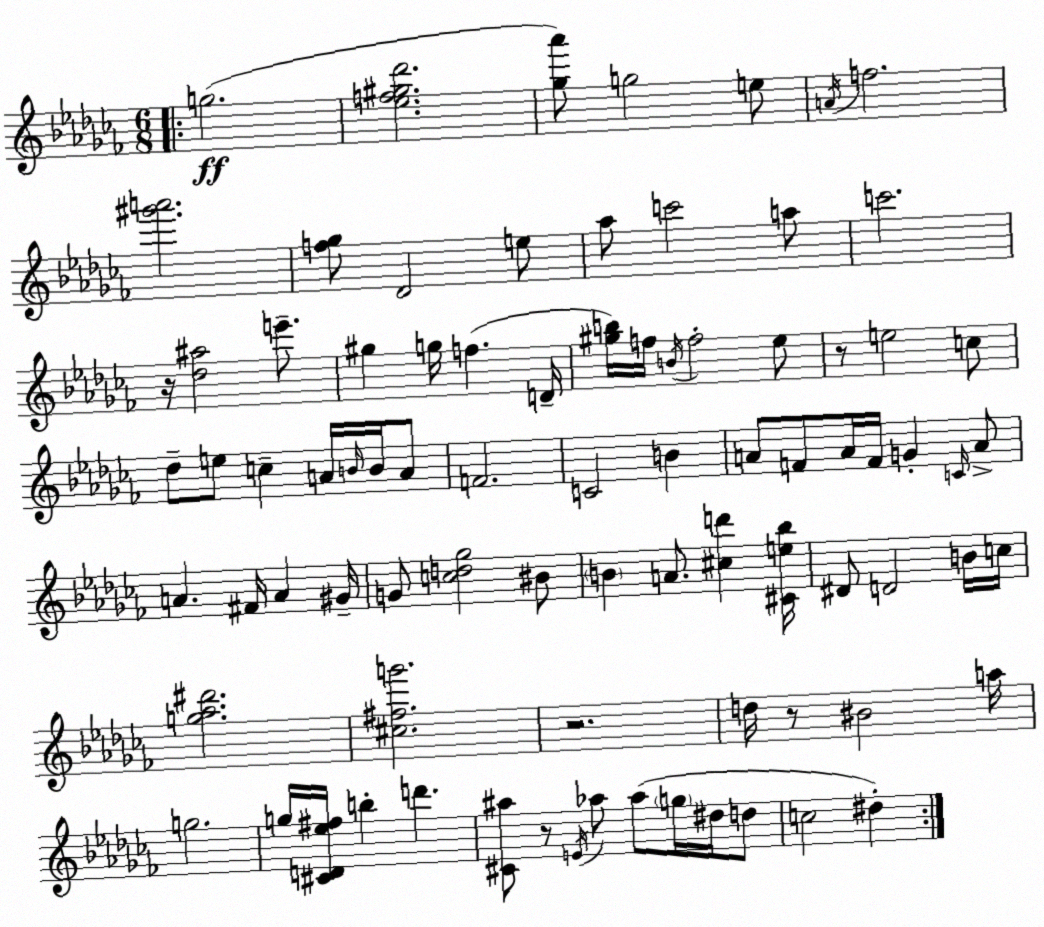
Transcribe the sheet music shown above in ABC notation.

X:1
T:
M:6/8
L:1/8
K:Abm
|: (!ff!=g6 | [e=f^gd']6 | [ga']) =g4 =e | {/=A/2} =f6 |
[^g'=a']6 | [=fg] D4 =e | a =c'4 =a | =c'6 |
z/2 [d^a]4 !tenuto!=e'3/2 | ^g2 =g/2 (=f3 !tenuto!=D/2 | [^g=b]/2) =f/2 {/=B/2} .=f4 e | z =e4 =c |
!tenuto!d =e !tenuto!=c2 =A/2 {=B/2} =B/2 =A | =F6 | =C4 =B2 | =A =F =A/2 =F/2 .=G2 {=C/2} !accent!=A |
=A3 ^F/2 =A2 !tenuto!^G/2 | =G [=c=d_g]4 ^B | =B2 =A3/2 [^c=d']2 [^C=e_b]/2 | ^D =D4 =B/2 =c/2 |
[=ga^d']6 | [^c^f=g']6 | z6 | =d/2 z ^B4 =a/2 |
=g6 | =g/2 [^C=De^f]/2 .=b2 =d'3 | [^C^a] z {/=E/2} _a (_a =g/2 ^d/2 =d | =c4 .^d2) :|